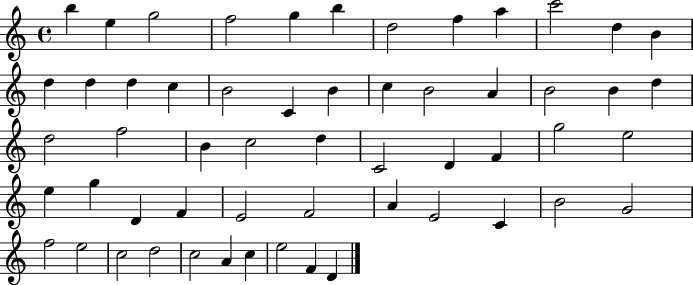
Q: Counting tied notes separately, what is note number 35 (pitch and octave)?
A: E5